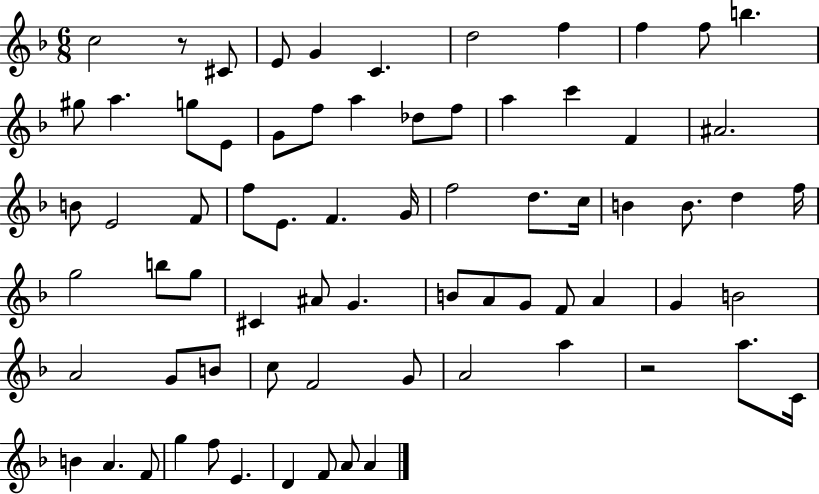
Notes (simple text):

C5/h R/e C#4/e E4/e G4/q C4/q. D5/h F5/q F5/q F5/e B5/q. G#5/e A5/q. G5/e E4/e G4/e F5/e A5/q Db5/e F5/e A5/q C6/q F4/q A#4/h. B4/e E4/h F4/e F5/e E4/e. F4/q. G4/s F5/h D5/e. C5/s B4/q B4/e. D5/q F5/s G5/h B5/e G5/e C#4/q A#4/e G4/q. B4/e A4/e G4/e F4/e A4/q G4/q B4/h A4/h G4/e B4/e C5/e F4/h G4/e A4/h A5/q R/h A5/e. C4/s B4/q A4/q. F4/e G5/q F5/e E4/q. D4/q F4/e A4/e A4/q